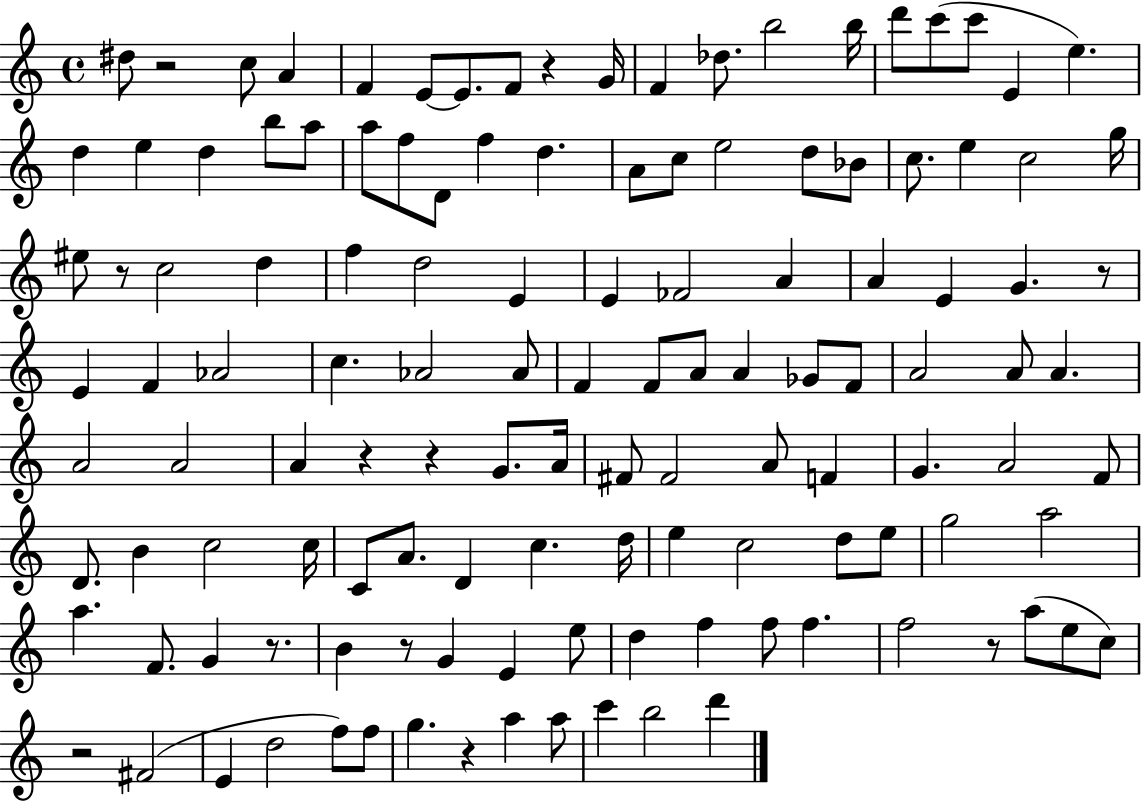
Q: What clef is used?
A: treble